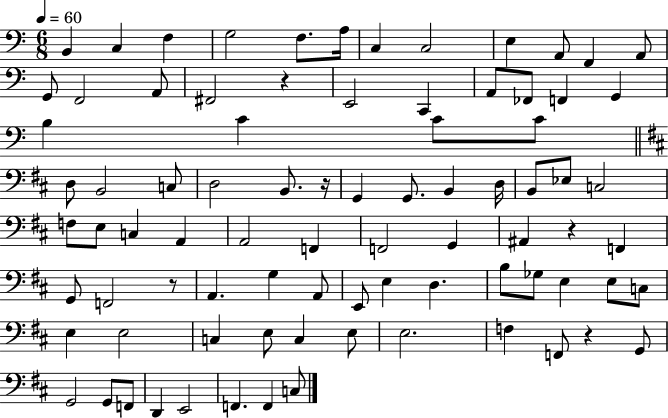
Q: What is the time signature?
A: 6/8